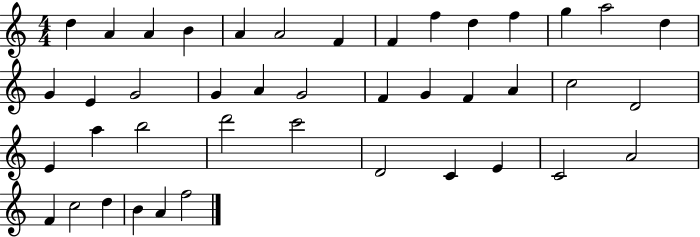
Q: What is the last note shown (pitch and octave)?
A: F5